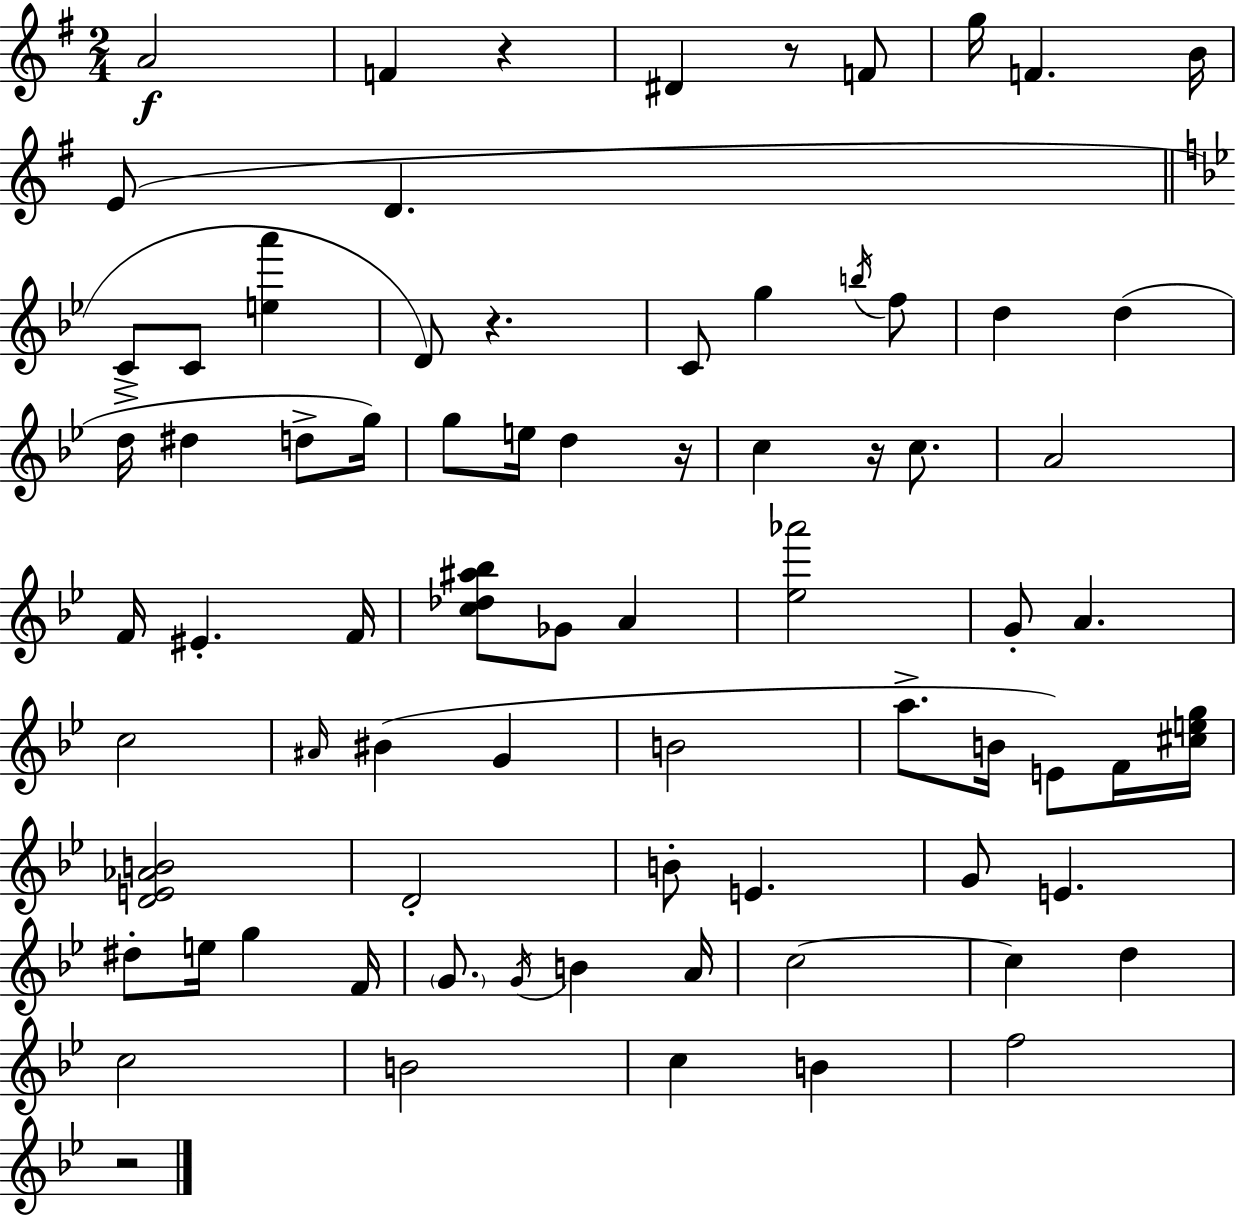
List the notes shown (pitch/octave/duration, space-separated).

A4/h F4/q R/q D#4/q R/e F4/e G5/s F4/q. B4/s E4/e D4/q. C4/e C4/e [E5,A6]/q D4/e R/q. C4/e G5/q {B5/s} F5/e D5/q D5/q D5/s D#5/q D5/e G5/s G5/e E5/s D5/q R/s C5/q R/s C5/e. A4/h F4/s E#4/q. F4/s [C5,Db5,A#5,Bb5]/e Gb4/e A4/q [Eb5,Ab6]/h G4/e A4/q. C5/h {A#4/s} B#4/q G4/q B4/h A5/e. B4/s E4/e F4/s [C#5,E5,G5]/s [D4,E4,Ab4,B4]/h D4/h B4/e E4/q. G4/e E4/q. D#5/e E5/s G5/q F4/s G4/e. {G4/s} B4/q A4/s C5/h C5/q D5/q C5/h B4/h C5/q B4/q F5/h R/h